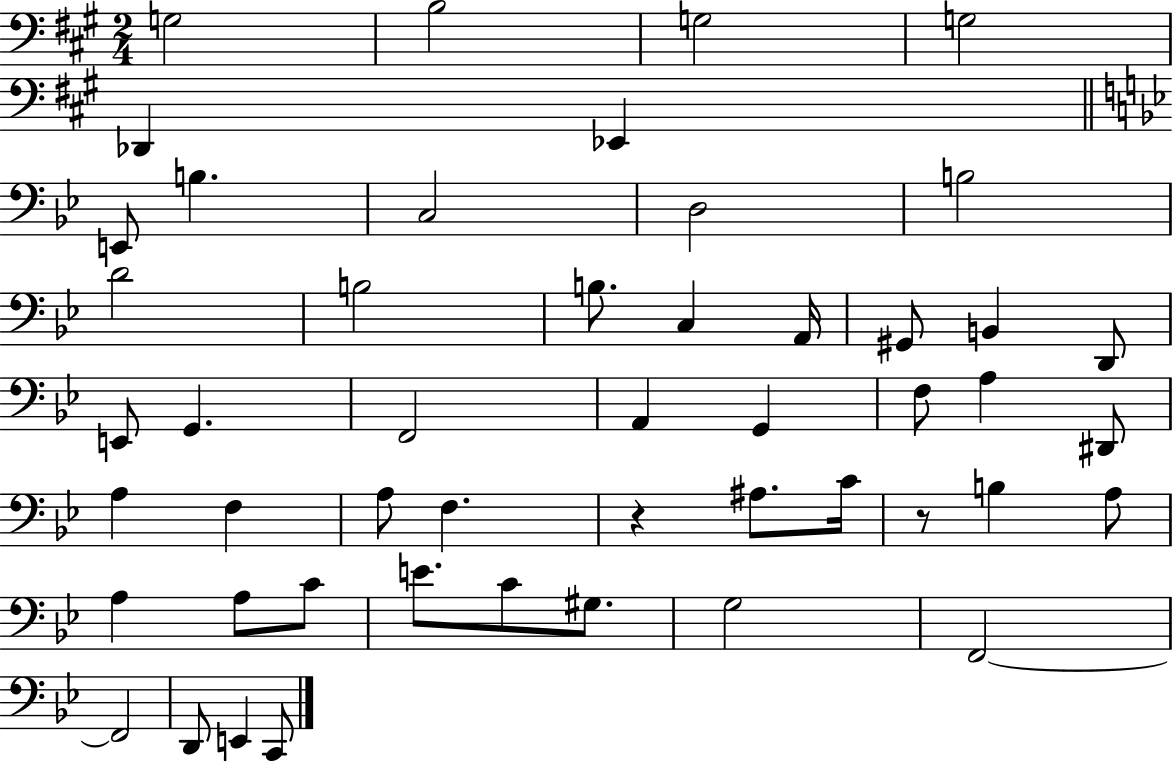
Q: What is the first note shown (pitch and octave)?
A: G3